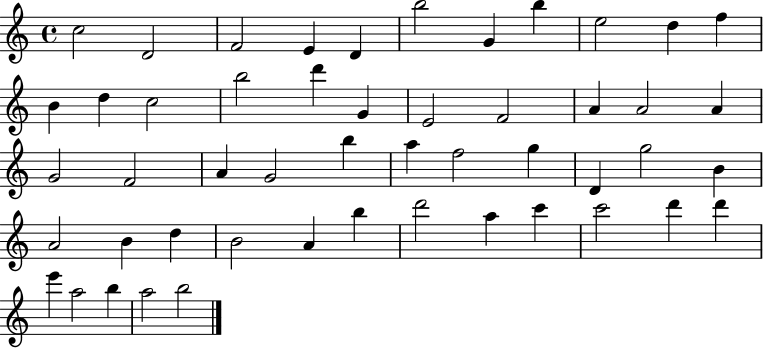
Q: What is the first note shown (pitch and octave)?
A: C5